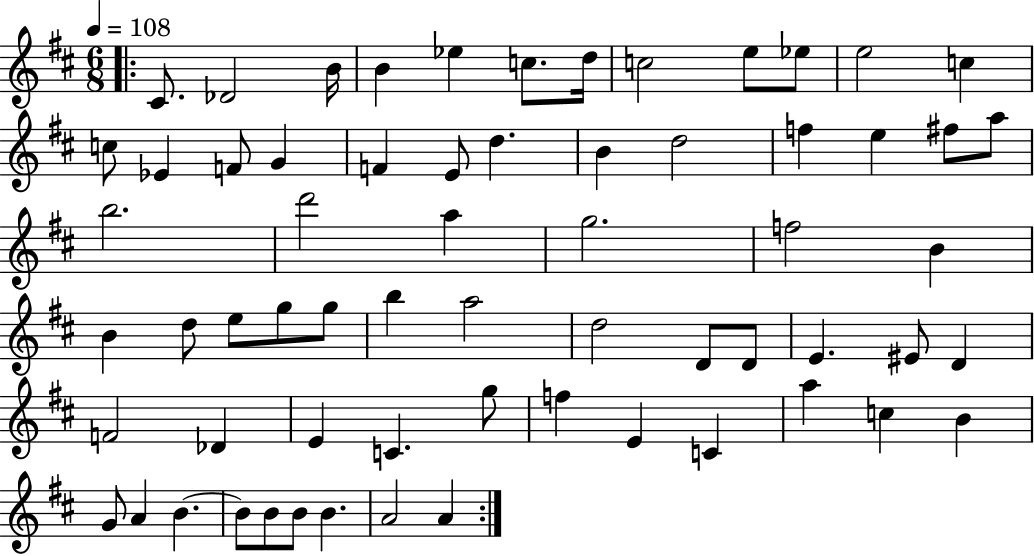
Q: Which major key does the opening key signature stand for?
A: D major